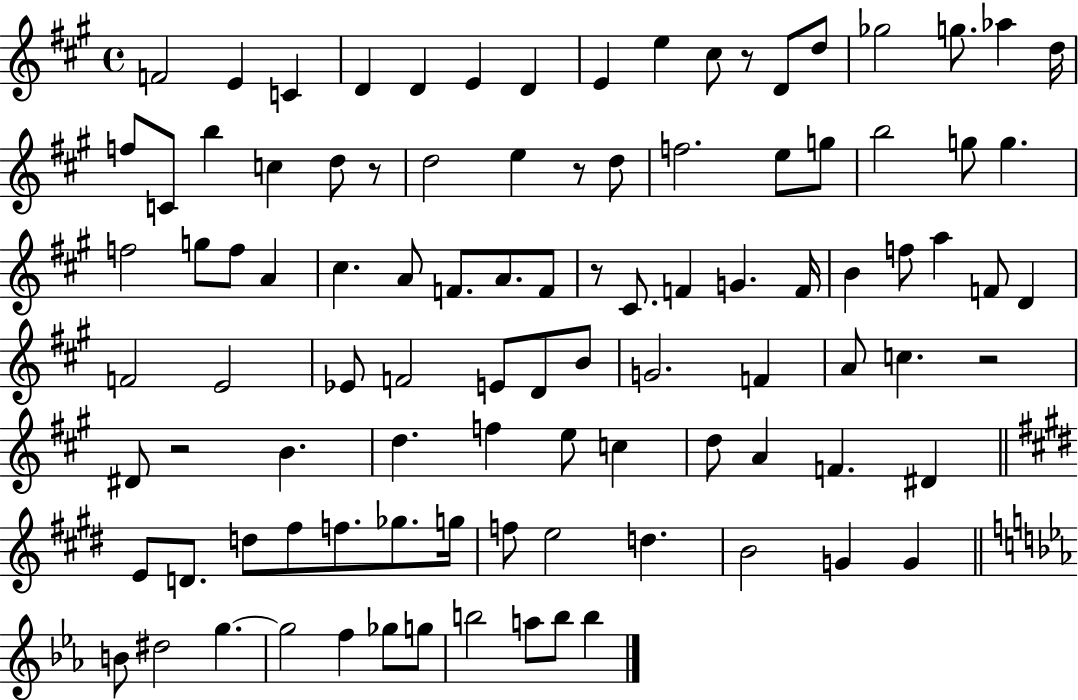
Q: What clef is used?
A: treble